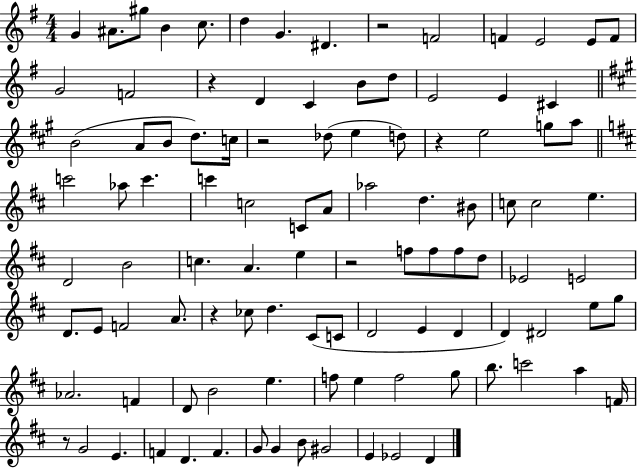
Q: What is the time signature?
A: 4/4